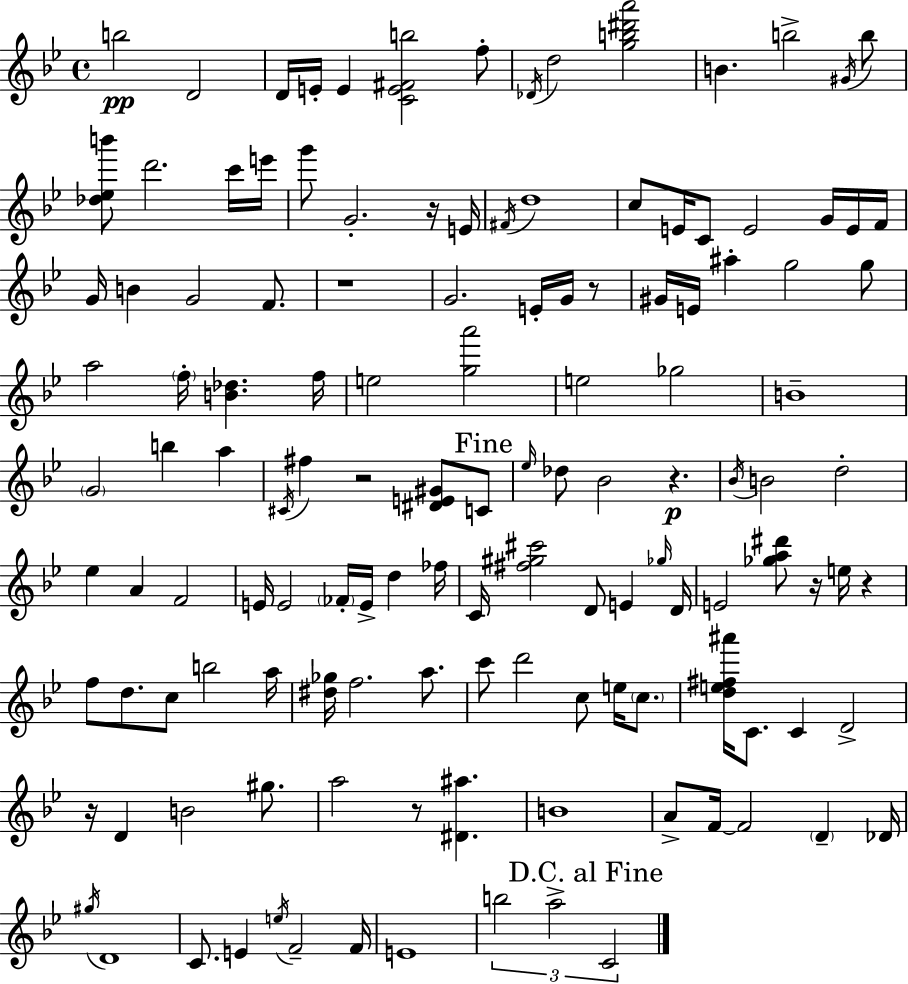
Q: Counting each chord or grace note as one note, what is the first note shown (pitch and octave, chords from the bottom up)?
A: B5